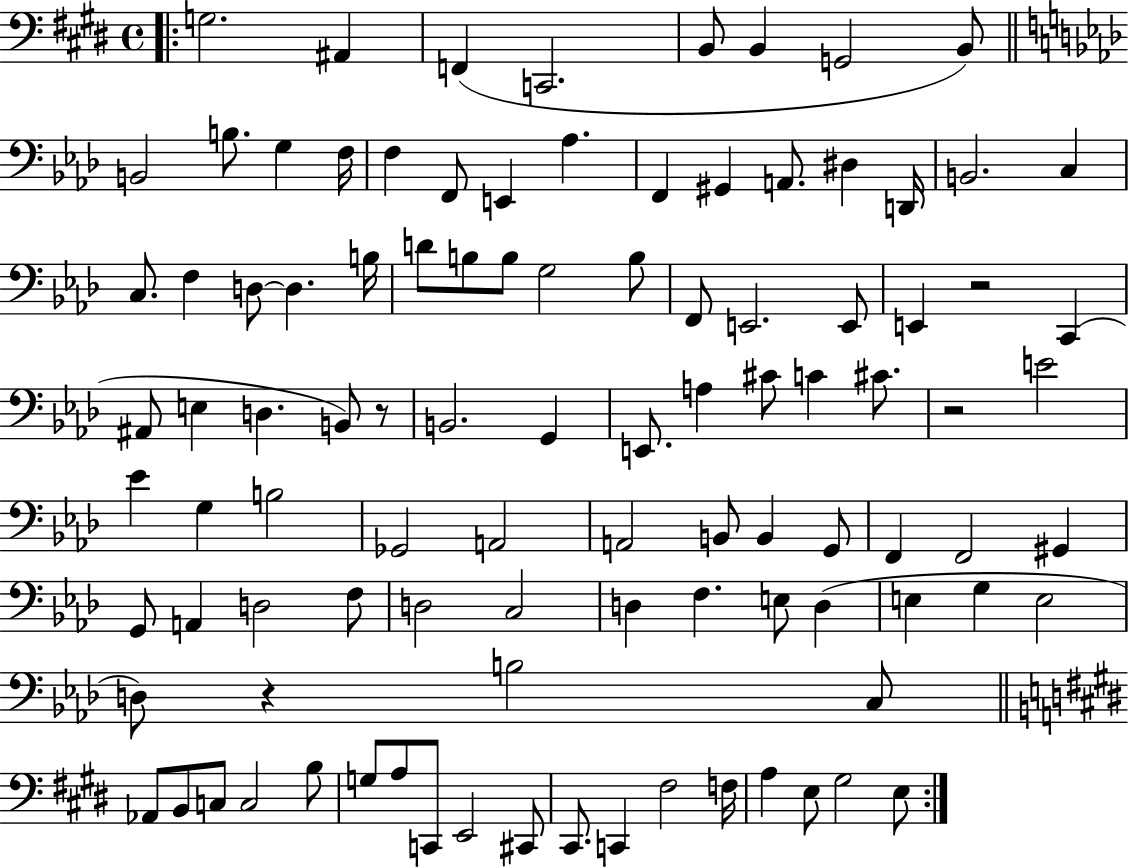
{
  \clef bass
  \time 4/4
  \defaultTimeSignature
  \key e \major
  \repeat volta 2 { \bar ".|:" g2. ais,4 | f,4( c,2. | b,8 b,4 g,2 b,8) | \bar "||" \break \key f \minor b,2 b8. g4 f16 | f4 f,8 e,4 aes4. | f,4 gis,4 a,8. dis4 d,16 | b,2. c4 | \break c8. f4 d8~ d4. b16 | d'8 b8 b8 g2 b8 | f,8 e,2. e,8 | e,4 r2 c,4( | \break ais,8 e4 d4. b,8) r8 | b,2. g,4 | e,8. a4 cis'8 c'4 cis'8. | r2 e'2 | \break ees'4 g4 b2 | ges,2 a,2 | a,2 b,8 b,4 g,8 | f,4 f,2 gis,4 | \break g,8 a,4 d2 f8 | d2 c2 | d4 f4. e8 d4( | e4 g4 e2 | \break d8) r4 b2 c8 | \bar "||" \break \key e \major aes,8 b,8 c8 c2 b8 | g8 a8 c,8 e,2 cis,8 | cis,8. c,4 fis2 f16 | a4 e8 gis2 e8 | \break }
}